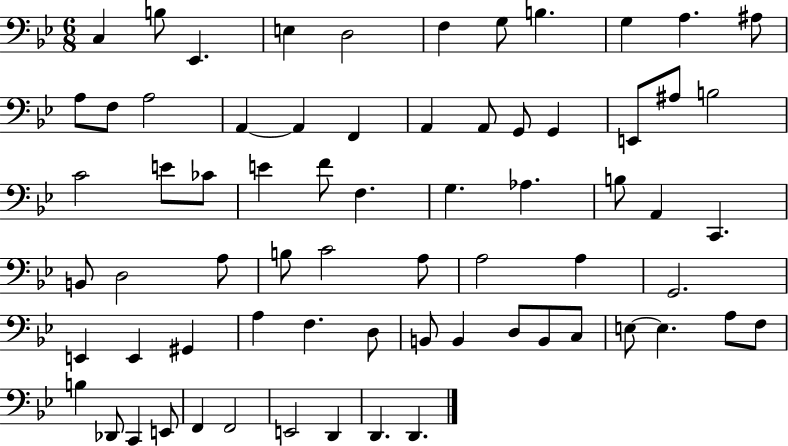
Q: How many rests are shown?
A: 0